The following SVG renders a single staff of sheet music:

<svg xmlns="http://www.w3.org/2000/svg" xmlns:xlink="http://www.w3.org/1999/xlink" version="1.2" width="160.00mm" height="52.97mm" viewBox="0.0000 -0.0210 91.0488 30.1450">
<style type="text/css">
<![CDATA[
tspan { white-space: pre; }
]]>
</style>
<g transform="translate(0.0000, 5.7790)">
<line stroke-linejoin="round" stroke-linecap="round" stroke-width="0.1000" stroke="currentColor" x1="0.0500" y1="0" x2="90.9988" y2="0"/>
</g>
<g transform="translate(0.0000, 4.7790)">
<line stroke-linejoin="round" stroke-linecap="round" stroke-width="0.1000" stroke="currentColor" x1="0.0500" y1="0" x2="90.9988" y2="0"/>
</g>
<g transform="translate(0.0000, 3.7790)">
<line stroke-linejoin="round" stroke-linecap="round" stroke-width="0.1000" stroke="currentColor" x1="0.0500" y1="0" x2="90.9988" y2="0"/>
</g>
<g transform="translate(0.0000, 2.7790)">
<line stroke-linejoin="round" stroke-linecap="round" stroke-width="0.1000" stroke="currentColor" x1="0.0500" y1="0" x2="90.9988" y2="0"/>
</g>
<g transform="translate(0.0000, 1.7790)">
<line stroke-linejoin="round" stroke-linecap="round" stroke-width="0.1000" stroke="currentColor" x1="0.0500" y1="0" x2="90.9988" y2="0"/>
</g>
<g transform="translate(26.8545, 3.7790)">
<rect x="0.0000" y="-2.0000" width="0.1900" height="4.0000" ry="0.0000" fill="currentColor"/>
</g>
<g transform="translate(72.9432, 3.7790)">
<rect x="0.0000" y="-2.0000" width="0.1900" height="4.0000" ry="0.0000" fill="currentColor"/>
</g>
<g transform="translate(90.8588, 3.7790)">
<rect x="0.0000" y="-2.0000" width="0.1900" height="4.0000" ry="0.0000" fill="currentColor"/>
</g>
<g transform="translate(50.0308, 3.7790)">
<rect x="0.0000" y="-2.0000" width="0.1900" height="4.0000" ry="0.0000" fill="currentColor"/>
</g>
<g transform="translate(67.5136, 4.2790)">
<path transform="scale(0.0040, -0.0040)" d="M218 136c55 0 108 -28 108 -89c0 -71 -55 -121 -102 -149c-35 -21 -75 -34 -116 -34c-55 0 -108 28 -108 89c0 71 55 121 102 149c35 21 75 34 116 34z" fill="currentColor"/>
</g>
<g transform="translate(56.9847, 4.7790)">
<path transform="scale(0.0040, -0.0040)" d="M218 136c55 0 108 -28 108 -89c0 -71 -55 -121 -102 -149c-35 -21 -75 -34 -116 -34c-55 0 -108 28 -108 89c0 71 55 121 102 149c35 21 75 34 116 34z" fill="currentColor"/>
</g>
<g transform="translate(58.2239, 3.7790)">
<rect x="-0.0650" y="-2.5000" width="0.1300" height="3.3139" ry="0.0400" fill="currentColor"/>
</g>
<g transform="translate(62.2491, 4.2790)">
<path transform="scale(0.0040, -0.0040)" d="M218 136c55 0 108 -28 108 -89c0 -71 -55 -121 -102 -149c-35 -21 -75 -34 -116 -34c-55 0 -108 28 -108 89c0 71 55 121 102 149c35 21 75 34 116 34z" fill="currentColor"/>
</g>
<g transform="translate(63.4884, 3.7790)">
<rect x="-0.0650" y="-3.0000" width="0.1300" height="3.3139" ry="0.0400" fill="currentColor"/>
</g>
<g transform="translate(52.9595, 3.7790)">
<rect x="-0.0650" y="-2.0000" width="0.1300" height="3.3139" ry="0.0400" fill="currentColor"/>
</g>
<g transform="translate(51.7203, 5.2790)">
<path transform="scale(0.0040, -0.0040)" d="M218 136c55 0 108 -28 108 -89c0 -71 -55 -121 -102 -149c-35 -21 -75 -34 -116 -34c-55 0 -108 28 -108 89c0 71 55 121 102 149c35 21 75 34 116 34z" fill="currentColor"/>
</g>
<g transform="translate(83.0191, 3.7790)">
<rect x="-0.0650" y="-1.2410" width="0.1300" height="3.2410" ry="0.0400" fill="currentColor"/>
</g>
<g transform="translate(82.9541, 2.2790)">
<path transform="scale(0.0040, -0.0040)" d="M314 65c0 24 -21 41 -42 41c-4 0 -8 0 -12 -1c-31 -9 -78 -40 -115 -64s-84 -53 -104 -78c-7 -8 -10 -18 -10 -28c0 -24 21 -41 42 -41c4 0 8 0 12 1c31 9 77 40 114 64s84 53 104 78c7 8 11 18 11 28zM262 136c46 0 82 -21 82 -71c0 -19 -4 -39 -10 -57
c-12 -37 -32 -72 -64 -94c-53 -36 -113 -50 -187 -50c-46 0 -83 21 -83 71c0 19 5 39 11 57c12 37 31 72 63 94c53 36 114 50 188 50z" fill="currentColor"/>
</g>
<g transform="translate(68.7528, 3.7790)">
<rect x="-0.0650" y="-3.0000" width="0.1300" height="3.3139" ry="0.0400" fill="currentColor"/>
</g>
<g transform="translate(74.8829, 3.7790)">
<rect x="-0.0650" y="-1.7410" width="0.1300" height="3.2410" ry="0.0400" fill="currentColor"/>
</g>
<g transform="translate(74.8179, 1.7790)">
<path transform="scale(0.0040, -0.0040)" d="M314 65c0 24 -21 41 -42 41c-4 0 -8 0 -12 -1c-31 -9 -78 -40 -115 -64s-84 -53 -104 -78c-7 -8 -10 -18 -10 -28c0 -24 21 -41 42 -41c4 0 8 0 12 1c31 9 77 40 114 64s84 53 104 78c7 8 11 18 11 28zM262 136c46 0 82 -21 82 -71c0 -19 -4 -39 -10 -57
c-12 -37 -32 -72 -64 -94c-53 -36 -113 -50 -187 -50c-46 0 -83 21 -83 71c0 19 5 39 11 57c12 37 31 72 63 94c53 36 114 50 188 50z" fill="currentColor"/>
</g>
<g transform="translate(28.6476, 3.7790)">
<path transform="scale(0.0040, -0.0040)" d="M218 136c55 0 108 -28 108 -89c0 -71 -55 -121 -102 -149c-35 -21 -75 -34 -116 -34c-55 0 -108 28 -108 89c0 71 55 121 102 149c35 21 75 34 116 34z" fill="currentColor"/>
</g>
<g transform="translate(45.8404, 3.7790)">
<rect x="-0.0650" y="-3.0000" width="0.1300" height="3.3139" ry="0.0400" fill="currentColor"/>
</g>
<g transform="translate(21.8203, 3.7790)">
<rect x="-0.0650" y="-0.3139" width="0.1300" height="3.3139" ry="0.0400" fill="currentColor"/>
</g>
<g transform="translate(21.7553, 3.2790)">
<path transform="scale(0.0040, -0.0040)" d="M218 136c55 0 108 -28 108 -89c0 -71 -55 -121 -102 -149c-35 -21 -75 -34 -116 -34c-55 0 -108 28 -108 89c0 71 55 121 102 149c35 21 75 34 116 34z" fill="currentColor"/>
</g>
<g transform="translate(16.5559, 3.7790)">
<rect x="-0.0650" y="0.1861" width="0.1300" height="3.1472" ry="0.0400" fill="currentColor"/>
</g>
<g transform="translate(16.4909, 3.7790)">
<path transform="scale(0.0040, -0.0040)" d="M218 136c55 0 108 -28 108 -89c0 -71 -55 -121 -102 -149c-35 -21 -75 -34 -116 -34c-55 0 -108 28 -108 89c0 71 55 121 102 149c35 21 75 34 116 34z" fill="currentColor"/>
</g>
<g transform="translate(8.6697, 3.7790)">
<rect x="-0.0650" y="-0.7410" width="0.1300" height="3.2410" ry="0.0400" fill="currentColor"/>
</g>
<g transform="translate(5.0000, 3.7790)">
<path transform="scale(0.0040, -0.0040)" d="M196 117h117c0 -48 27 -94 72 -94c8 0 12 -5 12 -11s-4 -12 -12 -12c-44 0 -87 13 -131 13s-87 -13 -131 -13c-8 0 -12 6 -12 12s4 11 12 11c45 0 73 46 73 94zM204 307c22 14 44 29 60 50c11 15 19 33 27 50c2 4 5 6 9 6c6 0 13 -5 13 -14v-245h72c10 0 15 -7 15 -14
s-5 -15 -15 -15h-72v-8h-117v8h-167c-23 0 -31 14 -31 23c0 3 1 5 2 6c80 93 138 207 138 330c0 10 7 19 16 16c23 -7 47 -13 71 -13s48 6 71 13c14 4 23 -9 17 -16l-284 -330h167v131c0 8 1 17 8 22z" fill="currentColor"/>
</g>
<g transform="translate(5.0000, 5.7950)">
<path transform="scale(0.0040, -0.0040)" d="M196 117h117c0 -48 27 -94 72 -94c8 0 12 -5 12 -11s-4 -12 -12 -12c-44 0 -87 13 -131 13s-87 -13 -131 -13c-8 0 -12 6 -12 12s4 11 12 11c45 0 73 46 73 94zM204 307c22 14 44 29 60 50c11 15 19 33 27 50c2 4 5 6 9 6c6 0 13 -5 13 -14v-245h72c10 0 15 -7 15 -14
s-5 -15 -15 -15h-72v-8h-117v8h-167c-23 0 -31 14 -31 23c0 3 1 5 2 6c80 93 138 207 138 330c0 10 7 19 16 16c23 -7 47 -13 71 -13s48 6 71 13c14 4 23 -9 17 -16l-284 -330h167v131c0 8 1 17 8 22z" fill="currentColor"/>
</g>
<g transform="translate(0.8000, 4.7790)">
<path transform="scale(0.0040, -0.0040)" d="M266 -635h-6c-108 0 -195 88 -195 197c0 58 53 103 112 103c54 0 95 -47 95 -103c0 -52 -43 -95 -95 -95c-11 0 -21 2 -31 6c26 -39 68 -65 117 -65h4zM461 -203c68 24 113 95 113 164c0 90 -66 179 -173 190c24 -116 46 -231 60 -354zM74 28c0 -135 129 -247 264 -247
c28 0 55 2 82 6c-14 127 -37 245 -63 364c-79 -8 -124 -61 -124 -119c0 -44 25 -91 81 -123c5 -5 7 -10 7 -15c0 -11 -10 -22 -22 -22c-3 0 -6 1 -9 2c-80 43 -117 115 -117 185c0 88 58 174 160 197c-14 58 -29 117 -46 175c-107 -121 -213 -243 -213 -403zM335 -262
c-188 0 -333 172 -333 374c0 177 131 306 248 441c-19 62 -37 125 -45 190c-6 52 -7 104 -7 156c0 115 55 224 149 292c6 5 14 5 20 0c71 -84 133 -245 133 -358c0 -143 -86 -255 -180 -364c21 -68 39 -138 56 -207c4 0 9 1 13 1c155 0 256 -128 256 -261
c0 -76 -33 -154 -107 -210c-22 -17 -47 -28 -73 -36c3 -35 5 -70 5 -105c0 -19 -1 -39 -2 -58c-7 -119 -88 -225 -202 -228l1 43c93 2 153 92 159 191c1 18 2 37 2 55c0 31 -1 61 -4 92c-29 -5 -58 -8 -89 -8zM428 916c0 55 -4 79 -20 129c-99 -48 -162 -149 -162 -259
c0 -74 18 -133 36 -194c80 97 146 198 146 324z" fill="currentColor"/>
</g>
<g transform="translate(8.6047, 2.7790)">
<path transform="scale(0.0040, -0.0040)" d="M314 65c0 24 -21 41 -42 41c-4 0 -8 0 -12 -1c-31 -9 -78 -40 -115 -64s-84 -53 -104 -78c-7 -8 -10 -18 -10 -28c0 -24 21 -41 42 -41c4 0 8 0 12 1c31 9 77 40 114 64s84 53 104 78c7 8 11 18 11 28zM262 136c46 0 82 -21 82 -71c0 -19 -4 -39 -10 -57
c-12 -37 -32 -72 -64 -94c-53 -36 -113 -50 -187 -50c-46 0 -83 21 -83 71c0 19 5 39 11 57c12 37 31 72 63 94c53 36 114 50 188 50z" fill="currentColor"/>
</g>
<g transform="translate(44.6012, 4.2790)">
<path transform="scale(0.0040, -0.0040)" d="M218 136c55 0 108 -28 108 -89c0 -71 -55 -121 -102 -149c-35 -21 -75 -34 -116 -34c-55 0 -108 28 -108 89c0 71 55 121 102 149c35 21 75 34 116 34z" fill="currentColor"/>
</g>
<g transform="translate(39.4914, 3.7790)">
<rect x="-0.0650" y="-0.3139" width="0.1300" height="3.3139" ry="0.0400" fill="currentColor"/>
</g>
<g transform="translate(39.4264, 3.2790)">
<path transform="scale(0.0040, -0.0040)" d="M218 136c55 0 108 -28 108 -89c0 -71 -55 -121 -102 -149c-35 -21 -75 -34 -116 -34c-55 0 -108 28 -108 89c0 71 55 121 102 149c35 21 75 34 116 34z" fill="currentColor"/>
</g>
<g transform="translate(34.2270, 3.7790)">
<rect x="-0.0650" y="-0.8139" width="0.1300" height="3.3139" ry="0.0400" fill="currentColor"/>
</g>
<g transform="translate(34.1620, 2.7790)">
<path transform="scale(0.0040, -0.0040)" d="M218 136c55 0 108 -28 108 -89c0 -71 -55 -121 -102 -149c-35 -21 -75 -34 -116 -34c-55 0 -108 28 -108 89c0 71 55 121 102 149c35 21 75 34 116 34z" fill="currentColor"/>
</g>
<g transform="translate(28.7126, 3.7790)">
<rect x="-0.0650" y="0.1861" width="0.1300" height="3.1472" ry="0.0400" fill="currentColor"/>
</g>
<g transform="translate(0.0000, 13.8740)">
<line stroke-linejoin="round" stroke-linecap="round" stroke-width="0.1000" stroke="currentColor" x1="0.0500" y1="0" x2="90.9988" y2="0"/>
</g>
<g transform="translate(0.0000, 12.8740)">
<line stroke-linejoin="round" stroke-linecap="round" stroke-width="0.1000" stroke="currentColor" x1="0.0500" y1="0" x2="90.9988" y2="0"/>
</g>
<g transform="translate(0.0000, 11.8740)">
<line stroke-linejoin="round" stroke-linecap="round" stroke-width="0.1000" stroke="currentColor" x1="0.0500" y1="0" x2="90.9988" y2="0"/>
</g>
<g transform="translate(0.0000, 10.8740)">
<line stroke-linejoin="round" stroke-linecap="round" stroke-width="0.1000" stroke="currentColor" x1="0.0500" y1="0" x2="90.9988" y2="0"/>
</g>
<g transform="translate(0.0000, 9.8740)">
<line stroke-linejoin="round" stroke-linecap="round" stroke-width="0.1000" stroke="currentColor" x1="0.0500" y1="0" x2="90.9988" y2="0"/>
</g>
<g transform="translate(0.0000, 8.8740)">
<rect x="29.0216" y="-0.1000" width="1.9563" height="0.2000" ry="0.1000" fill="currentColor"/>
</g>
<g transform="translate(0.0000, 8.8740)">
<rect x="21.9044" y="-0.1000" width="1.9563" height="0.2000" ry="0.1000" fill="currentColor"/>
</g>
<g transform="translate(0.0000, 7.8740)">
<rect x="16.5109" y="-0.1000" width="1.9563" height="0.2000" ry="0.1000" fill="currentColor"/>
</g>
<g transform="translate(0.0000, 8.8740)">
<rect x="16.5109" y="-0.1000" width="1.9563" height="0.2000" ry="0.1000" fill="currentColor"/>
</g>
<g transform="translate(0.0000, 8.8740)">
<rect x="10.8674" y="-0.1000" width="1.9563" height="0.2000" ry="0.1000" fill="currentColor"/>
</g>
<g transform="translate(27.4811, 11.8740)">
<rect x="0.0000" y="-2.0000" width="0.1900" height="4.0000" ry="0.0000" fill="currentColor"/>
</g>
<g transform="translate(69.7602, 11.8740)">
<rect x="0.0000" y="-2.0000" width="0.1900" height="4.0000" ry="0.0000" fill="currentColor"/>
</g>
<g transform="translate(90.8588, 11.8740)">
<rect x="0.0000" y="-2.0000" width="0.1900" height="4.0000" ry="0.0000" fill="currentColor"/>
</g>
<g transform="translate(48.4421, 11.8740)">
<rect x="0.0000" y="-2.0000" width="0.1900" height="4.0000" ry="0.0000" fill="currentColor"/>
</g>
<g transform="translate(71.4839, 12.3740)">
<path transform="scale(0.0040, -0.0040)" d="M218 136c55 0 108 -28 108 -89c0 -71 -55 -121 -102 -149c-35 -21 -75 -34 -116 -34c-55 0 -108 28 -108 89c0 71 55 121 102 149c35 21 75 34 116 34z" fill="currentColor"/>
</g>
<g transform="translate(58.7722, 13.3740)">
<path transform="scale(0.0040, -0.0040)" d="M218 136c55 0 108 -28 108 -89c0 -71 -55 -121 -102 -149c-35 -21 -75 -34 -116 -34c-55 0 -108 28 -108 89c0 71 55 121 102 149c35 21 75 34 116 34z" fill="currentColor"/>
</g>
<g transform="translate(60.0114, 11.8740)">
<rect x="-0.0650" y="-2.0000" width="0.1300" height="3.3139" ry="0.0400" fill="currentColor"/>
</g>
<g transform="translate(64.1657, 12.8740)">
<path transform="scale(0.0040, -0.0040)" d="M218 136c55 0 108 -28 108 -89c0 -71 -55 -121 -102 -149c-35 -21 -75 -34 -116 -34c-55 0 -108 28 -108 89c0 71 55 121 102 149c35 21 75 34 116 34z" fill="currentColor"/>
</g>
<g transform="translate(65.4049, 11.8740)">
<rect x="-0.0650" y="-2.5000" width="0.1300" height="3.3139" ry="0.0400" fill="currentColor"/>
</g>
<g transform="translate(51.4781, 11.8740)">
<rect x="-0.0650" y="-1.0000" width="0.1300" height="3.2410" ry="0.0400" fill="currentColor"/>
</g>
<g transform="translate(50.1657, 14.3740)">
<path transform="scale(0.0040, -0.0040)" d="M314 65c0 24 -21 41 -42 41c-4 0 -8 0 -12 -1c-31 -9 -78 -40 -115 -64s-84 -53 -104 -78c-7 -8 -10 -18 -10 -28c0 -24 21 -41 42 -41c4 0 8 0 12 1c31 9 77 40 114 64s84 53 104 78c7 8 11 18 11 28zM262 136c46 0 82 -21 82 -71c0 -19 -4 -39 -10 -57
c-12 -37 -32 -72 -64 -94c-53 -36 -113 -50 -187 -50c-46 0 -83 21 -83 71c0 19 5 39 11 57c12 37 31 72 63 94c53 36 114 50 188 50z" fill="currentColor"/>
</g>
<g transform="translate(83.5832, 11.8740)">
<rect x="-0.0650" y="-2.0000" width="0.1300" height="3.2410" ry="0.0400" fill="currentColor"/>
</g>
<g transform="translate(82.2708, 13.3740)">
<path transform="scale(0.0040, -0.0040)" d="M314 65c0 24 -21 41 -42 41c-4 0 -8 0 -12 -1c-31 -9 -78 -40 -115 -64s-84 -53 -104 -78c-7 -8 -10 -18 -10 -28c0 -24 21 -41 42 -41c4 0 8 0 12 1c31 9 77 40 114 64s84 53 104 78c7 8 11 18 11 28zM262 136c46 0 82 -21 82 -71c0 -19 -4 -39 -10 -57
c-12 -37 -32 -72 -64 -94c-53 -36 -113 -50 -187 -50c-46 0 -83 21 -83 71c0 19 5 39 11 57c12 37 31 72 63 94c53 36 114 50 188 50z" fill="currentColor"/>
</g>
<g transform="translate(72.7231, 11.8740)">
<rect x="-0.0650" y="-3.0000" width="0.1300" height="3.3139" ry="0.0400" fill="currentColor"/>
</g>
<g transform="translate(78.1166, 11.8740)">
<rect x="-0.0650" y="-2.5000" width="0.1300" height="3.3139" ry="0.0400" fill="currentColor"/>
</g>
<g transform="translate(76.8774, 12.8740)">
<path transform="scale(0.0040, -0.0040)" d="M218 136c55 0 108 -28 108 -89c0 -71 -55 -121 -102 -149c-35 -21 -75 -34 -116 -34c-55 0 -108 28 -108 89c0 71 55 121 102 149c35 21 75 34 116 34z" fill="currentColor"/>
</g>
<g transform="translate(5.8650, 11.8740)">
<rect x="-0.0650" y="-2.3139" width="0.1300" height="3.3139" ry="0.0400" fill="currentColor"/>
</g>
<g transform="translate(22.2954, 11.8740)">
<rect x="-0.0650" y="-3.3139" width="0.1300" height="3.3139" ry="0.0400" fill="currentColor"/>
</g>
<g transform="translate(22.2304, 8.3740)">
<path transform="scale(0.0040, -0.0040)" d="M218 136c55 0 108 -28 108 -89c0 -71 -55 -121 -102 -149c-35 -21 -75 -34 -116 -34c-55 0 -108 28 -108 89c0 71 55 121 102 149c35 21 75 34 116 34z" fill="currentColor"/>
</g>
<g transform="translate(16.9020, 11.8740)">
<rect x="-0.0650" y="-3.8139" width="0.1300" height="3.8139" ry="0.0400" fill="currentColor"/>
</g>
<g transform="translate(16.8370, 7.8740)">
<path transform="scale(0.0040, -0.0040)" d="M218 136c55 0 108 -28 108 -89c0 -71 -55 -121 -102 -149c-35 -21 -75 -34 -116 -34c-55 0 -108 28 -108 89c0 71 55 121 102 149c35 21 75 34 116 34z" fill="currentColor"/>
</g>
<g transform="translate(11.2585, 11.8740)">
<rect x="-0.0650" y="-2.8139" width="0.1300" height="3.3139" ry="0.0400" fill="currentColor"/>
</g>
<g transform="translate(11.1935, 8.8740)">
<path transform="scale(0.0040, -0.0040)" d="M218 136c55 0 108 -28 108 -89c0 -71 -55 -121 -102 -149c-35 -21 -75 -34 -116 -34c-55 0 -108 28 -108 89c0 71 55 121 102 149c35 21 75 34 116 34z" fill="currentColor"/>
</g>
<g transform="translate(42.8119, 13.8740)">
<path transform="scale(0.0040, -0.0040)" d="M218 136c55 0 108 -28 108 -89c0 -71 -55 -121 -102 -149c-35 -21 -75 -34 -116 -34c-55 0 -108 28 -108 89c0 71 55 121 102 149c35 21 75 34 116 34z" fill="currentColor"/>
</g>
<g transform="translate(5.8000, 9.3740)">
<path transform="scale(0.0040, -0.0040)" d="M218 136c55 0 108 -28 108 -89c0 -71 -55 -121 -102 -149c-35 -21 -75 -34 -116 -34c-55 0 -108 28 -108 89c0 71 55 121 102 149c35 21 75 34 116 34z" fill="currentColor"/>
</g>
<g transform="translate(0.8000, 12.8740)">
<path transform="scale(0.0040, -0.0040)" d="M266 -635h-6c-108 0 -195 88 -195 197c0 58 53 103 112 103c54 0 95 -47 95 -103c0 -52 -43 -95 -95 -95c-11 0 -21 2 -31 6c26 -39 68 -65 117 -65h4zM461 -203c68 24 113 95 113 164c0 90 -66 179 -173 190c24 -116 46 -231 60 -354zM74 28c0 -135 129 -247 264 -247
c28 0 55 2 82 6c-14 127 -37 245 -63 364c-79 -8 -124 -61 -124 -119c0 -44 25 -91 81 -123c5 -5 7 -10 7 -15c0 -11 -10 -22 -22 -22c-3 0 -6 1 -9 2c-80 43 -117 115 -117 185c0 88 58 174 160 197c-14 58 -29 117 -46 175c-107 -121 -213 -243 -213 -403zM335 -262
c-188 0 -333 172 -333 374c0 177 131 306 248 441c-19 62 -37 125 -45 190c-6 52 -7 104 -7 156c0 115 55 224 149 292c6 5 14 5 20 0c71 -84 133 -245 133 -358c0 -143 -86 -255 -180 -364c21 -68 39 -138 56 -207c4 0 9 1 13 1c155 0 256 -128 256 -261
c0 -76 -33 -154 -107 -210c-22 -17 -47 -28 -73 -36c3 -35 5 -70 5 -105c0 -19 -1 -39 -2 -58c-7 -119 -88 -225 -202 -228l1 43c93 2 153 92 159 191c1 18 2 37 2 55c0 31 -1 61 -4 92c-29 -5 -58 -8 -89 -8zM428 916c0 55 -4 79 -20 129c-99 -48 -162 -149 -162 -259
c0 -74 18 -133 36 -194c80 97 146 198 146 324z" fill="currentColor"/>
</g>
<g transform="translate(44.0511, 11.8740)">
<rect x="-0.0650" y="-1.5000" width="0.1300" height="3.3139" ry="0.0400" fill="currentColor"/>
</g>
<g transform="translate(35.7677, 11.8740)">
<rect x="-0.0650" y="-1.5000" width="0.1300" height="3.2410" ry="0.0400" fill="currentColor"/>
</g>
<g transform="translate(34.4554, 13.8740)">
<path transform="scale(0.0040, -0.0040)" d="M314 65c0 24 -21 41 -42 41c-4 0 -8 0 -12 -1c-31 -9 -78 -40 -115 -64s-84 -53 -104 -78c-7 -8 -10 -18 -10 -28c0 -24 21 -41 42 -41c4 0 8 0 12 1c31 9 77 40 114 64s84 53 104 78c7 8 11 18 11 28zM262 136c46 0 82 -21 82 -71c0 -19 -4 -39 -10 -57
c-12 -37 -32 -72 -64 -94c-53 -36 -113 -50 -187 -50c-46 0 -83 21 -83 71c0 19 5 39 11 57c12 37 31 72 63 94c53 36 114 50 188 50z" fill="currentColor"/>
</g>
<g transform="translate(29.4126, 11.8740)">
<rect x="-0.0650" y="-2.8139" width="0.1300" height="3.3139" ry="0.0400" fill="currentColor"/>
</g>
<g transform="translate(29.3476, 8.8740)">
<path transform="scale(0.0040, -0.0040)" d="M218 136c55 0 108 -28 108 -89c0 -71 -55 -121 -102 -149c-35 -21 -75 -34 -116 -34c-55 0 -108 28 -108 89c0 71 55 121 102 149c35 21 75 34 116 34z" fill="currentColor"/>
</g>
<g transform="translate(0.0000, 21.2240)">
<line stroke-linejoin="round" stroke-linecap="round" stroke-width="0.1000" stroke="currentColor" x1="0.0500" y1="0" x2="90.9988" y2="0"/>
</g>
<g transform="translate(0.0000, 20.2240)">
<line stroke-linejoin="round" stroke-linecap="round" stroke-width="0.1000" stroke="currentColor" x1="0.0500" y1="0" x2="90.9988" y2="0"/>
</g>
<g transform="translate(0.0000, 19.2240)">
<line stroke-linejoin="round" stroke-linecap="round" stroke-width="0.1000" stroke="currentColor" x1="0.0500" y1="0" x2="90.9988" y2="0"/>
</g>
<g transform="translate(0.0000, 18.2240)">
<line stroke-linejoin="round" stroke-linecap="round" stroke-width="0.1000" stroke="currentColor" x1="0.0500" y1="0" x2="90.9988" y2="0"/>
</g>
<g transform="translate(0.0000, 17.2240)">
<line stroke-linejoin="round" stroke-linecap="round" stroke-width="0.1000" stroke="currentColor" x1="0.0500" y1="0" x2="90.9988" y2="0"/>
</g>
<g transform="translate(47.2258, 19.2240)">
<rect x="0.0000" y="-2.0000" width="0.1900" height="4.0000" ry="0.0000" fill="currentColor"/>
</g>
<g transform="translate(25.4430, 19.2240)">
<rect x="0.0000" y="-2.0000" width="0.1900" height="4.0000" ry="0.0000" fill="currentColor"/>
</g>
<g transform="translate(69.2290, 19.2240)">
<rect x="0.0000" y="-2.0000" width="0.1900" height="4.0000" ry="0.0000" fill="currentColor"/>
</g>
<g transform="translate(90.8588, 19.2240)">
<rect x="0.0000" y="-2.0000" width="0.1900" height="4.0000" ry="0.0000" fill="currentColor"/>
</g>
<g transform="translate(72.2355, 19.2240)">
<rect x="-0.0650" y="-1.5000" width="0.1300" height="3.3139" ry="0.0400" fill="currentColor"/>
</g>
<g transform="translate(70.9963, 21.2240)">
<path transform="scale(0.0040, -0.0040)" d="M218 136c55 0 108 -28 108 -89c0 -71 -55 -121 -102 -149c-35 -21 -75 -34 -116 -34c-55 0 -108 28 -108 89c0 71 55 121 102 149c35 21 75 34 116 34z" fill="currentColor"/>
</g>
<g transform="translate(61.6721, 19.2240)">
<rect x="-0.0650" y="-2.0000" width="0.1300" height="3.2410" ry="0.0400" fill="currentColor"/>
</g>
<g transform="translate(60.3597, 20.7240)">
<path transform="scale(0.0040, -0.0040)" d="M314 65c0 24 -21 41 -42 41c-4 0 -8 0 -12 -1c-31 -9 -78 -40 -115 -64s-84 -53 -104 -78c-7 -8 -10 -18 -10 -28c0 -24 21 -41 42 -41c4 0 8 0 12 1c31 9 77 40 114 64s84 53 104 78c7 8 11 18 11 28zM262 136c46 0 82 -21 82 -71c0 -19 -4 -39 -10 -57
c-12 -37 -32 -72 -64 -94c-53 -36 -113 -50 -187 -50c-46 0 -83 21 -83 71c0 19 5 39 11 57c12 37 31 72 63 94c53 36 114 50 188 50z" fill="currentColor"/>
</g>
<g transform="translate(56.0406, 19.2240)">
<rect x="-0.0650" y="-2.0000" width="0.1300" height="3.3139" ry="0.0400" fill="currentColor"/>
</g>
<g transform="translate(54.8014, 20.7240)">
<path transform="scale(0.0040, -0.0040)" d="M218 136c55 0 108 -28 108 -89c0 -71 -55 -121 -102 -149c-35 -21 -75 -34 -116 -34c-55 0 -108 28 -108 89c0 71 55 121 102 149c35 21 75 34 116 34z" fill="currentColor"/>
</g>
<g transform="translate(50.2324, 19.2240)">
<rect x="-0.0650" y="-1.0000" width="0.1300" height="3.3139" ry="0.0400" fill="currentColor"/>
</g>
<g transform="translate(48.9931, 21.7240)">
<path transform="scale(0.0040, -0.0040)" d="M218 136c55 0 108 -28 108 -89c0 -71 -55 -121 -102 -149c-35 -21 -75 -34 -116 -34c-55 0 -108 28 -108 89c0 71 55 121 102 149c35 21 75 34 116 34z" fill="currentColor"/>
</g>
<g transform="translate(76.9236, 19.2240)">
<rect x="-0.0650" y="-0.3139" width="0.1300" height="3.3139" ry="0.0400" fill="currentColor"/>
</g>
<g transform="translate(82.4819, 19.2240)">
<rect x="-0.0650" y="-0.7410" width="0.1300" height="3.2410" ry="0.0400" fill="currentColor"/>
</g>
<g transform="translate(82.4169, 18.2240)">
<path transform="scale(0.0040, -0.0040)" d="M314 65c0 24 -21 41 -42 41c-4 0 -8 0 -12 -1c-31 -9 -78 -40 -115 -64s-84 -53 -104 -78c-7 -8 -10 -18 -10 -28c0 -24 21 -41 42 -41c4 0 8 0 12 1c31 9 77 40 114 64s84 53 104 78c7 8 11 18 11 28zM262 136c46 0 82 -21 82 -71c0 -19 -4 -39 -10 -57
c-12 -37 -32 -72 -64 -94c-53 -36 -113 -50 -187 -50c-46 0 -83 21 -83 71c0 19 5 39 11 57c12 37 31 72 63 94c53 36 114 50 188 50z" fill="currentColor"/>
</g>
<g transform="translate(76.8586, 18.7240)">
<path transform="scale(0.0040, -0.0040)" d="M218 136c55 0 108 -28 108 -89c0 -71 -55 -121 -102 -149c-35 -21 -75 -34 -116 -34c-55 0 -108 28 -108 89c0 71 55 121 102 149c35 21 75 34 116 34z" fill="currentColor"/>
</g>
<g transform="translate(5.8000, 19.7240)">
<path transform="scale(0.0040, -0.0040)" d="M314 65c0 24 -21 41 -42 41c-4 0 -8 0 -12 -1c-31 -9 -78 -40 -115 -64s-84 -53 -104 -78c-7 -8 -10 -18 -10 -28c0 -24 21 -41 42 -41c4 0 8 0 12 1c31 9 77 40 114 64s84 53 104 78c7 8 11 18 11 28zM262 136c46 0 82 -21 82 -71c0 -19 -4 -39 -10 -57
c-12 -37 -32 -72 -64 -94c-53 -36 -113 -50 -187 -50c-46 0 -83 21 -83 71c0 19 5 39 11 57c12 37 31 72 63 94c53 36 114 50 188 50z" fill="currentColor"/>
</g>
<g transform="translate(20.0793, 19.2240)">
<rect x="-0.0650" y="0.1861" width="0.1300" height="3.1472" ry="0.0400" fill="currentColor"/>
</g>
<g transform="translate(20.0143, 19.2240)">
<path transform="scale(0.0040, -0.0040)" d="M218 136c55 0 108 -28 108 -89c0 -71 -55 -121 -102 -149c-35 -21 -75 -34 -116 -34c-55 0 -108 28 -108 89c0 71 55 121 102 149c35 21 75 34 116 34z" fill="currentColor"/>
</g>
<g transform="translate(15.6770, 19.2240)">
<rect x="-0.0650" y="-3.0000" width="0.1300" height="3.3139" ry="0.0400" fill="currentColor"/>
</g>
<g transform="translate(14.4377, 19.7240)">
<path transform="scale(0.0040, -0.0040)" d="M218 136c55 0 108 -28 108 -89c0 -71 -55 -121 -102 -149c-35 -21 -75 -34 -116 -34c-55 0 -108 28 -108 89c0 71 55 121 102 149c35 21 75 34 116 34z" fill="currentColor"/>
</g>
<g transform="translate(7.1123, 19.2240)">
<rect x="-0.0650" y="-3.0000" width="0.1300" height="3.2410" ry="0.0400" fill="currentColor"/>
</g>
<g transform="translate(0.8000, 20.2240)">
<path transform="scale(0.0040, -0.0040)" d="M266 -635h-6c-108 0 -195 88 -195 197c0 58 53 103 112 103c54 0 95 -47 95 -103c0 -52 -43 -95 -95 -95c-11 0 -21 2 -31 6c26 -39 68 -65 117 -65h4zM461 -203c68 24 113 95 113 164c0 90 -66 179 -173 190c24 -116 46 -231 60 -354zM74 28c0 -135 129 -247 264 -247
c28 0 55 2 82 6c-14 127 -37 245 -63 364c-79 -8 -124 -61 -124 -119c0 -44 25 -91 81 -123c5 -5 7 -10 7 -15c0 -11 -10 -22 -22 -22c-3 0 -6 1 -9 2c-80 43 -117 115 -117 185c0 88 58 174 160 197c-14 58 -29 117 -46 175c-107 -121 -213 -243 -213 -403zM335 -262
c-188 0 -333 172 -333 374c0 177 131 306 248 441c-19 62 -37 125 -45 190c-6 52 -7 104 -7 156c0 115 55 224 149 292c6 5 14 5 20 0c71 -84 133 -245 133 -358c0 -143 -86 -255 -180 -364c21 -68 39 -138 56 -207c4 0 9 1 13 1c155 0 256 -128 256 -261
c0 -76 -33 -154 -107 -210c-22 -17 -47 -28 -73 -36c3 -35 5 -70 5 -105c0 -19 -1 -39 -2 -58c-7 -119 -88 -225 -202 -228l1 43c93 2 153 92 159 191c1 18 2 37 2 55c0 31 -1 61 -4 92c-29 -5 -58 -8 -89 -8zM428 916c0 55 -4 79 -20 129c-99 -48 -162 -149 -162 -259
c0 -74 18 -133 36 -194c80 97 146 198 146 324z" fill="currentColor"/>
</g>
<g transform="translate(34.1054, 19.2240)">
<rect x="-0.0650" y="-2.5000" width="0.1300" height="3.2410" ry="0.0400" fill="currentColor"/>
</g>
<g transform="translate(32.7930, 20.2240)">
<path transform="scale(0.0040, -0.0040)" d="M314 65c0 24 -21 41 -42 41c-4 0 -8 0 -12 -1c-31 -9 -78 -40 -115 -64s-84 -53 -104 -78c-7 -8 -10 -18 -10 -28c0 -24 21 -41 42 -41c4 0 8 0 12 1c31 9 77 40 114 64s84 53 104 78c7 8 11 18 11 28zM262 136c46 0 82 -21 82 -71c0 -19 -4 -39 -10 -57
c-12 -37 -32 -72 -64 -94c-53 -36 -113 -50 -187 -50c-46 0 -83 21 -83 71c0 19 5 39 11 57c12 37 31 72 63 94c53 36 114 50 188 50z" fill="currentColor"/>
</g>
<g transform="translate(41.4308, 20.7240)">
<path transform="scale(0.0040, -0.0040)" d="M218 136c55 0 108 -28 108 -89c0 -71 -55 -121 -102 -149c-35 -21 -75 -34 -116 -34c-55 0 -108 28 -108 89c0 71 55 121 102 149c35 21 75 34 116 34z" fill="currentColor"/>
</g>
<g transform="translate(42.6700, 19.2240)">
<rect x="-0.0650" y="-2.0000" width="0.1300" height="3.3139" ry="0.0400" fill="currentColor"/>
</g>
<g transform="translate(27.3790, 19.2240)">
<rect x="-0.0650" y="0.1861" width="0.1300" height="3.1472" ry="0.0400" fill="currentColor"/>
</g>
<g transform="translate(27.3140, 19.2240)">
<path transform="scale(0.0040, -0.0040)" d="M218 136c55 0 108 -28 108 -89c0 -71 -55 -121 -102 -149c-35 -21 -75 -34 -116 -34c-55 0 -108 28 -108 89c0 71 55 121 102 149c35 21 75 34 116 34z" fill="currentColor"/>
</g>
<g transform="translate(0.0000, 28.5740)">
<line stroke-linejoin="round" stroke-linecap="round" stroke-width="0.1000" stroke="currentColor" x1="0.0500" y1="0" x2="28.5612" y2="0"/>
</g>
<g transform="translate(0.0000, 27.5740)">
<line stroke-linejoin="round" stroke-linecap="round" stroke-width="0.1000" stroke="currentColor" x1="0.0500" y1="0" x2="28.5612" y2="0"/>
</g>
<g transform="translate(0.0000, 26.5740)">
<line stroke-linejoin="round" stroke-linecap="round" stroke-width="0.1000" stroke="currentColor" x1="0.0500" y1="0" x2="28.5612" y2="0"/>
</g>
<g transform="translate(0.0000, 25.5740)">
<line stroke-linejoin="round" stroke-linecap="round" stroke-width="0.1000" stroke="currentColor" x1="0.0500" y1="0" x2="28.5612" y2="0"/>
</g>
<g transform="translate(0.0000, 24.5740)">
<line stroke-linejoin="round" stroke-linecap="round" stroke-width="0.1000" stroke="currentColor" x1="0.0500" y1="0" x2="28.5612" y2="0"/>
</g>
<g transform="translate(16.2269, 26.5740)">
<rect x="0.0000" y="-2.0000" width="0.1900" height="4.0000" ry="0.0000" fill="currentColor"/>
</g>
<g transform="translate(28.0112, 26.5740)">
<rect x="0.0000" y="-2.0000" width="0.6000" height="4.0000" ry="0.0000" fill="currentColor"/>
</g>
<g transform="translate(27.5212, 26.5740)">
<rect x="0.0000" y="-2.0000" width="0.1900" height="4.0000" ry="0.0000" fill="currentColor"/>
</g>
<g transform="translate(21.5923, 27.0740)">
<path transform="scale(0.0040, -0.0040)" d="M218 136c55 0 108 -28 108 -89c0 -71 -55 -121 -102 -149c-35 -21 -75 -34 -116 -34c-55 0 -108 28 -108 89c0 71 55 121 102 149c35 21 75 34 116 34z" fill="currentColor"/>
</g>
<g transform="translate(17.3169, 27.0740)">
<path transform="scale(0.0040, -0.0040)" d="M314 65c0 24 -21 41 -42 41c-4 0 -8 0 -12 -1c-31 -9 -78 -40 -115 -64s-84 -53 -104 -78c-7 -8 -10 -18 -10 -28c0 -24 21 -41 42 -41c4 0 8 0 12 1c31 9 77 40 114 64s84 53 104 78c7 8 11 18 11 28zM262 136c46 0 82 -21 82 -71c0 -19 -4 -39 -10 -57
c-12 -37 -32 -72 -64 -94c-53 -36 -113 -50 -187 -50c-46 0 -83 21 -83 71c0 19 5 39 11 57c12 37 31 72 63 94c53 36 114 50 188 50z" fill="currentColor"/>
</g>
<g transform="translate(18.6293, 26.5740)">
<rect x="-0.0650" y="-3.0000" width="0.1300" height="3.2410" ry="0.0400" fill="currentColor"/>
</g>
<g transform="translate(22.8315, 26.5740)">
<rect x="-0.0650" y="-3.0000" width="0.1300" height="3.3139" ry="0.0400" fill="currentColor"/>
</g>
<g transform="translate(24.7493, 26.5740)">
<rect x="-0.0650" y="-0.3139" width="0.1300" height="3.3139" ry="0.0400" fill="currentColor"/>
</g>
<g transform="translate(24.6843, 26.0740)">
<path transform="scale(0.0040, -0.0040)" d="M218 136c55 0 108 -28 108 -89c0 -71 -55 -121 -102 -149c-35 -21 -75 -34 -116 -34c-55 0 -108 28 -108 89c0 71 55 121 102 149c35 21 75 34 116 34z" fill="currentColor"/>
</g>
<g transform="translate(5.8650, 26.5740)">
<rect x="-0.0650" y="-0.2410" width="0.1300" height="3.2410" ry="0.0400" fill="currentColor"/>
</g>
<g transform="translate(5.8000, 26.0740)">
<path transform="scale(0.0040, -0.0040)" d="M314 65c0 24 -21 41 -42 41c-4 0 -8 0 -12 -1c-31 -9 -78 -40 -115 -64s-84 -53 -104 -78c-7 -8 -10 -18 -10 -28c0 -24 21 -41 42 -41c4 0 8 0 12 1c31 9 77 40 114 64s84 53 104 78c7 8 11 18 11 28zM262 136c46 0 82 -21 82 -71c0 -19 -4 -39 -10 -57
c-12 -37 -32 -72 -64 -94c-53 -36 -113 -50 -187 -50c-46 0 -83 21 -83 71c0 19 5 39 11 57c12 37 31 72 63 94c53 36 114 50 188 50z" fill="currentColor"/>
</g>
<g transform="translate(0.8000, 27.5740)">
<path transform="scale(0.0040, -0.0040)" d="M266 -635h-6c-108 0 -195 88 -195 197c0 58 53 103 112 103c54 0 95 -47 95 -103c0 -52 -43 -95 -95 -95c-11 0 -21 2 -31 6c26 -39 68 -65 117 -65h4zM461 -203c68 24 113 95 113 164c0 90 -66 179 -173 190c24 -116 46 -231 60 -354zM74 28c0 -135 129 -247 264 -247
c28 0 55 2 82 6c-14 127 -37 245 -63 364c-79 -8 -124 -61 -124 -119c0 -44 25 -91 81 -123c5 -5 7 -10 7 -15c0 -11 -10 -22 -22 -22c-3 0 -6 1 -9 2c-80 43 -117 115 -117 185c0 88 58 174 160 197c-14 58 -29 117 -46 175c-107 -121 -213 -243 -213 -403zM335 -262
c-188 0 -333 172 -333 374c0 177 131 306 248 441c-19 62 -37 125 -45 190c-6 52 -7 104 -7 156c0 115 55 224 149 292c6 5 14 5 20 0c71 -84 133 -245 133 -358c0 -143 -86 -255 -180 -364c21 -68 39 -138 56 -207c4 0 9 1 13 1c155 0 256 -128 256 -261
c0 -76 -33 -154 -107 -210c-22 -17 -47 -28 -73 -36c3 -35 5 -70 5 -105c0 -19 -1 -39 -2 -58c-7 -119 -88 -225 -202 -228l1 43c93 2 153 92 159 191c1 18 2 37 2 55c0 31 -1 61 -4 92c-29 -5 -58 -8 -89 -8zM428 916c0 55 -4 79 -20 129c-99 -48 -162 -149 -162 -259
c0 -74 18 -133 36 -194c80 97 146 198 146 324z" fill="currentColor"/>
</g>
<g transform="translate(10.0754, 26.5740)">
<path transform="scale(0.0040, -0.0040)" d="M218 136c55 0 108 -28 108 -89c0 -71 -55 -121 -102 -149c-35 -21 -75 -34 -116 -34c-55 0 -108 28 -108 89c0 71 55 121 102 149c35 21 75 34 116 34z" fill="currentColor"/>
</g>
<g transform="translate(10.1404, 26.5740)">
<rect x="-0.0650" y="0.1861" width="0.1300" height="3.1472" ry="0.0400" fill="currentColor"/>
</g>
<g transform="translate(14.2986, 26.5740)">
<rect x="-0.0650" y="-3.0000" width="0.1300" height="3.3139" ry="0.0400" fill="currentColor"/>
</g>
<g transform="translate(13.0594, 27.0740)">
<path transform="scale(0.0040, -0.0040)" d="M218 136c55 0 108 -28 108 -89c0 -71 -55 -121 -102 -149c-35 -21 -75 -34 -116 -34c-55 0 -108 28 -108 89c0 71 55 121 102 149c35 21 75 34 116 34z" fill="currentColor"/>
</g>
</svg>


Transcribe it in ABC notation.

X:1
T:
M:4/4
L:1/8
K:C
d4 B2 c2 | B2 d2 c2 A2 | F2 G2 A2 A2 | f4 e4 |
g2 a2 c'2 b2 | a2 E4 E2 | D4 F2 G2 | A2 G2 F4 |
A4 A2 B2 | B2 G4 F2 | D2 F2 F4 | E2 c2 d4 |
c4 B2 A2 | A4 A2 c2 |]